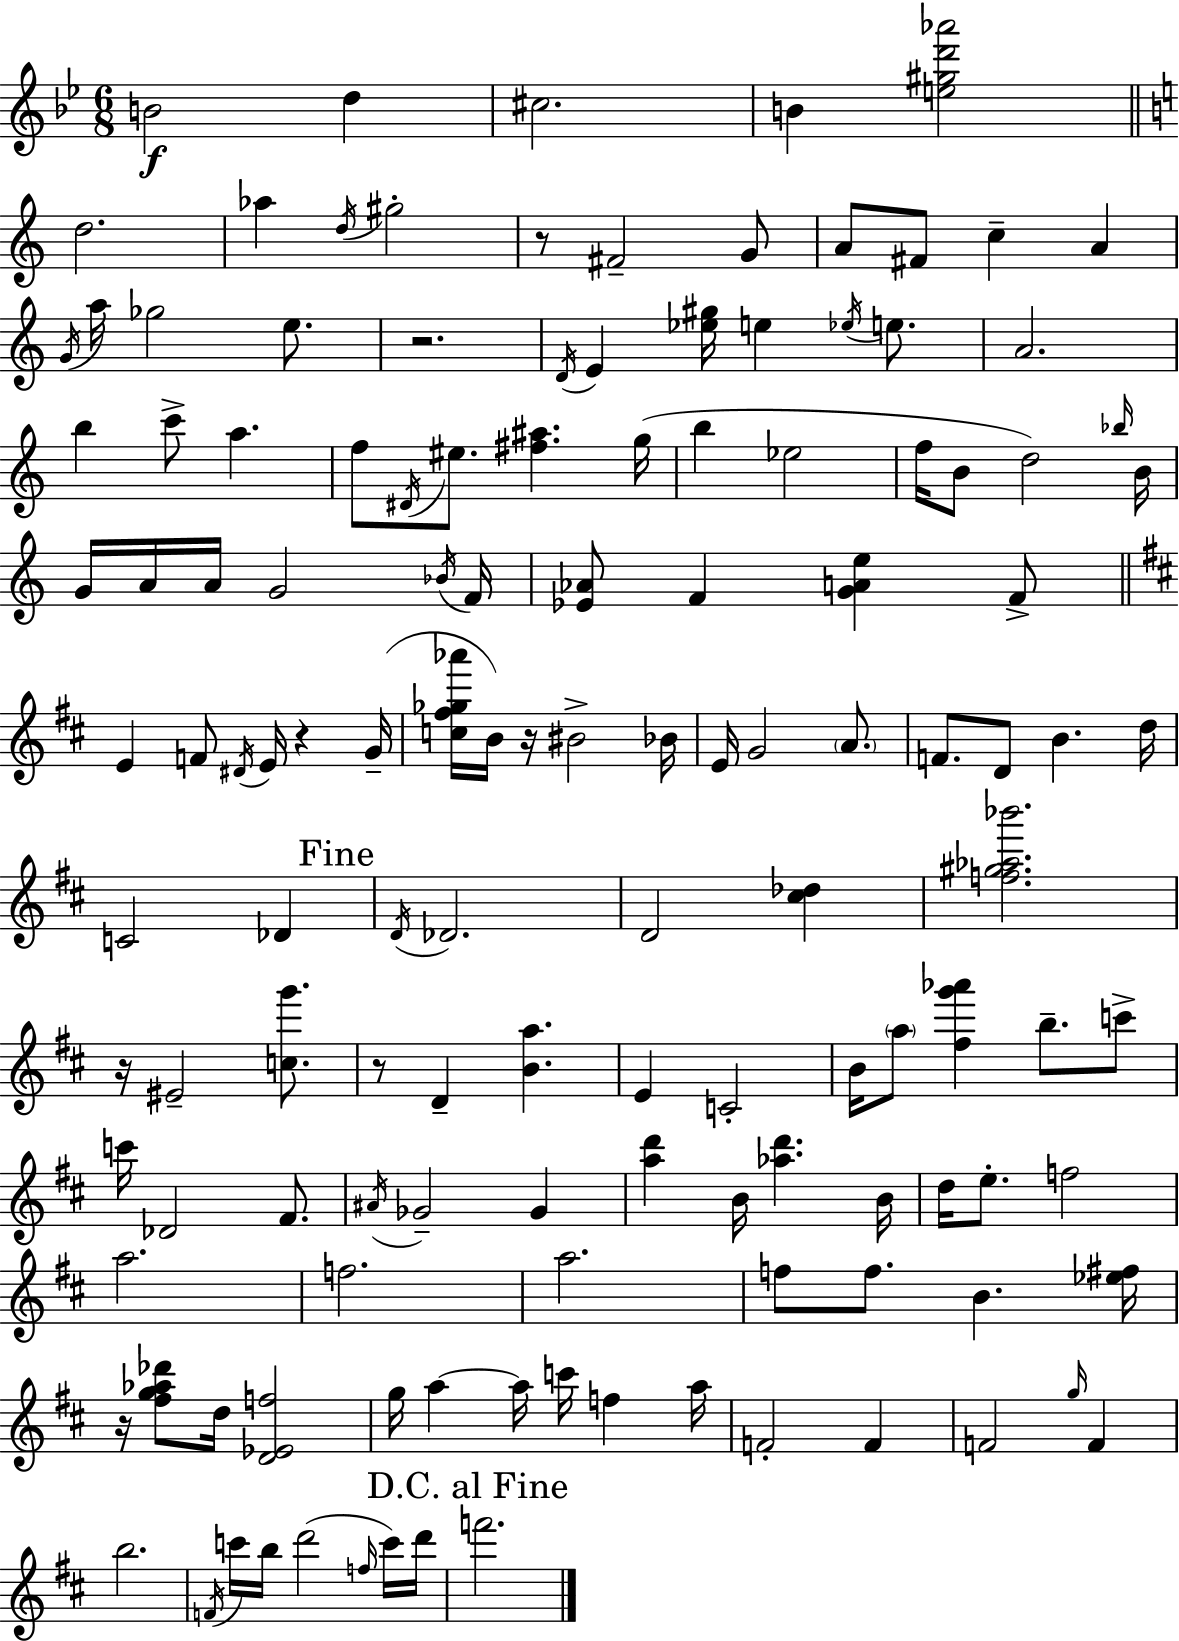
{
  \clef treble
  \numericTimeSignature
  \time 6/8
  \key g \minor
  b'2\f d''4 | cis''2. | b'4 <e'' gis'' d''' aes'''>2 | \bar "||" \break \key c \major d''2. | aes''4 \acciaccatura { d''16 } gis''2-. | r8 fis'2-- g'8 | a'8 fis'8 c''4-- a'4 | \break \acciaccatura { g'16 } a''16 ges''2 e''8. | r2. | \acciaccatura { d'16 } e'4 <ees'' gis''>16 e''4 \acciaccatura { ees''16 } e''8. | a'2. | \break b''4 c'''8-> a''4. | f''8 \acciaccatura { dis'16 } eis''8. <fis'' ais''>4. g''16( | b''4 ees''2 | f''16 b'8 d''2) \grace { bes''16 } b'16 | \break g'16 a'16 a'16 g'2 \acciaccatura { bes'16 } f'16 | <ees' aes'>8 f'4 <g' a' e''>4 f'8-> | \bar "||" \break \key b \minor e'4 f'8 \acciaccatura { dis'16 } e'16 r4 g'16--( | <c'' fis'' ges'' aes'''>16 b'16) r16 bis'2-> bes'16 | e'16 g'2 \parenthesize a'8. | f'8. d'8 b'4. d''16 | \break c'2 des'4 | \once \override Score.RehearsalMark.break-visibility = #begin-of-line-invisible \once \override Score.RehearsalMark.self-alignment-X = #RIGHT \mark "Fine" \acciaccatura { d'16 } des'2. | d'2 <cis'' des''>4 | <f'' gis'' aes'' bes'''>2. | \break r16 eis'2-- <c'' g'''>8. | r8 d'4-- <b' a''>4. | e'4 c'2-. | b'16 \parenthesize a''8 <fis'' g''' aes'''>4 b''8.-- c'''8-> | \break c'''16 des'2 fis'8. | \acciaccatura { ais'16 } ges'2-- ges'4 | <a'' d'''>4 b'16 <aes'' d'''>4. b'16 | d''16 e''8.-. f''2 | \break a''2. | f''2. | a''2. | f''8 f''8. b'4. <ees'' fis''>16 | \break r16 <fis'' g'' aes'' des'''>8 d''16 <d' ees' f''>2 | g''16 a''4~ a''16 c'''16 f''4 a''16 | f'2-. f'4 | f'2 \grace { g''16 } f'4 | \break b''2. | \acciaccatura { f'16 } c'''16 b''16 d'''2( \grace { f''16 } c'''16) d'''16 | f'''2. | \once \override Score.RehearsalMark.break-visibility = #begin-of-line-invisible \once \override Score.RehearsalMark.self-alignment-X = #RIGHT \mark "D.C. al Fine" \bar "|."
}